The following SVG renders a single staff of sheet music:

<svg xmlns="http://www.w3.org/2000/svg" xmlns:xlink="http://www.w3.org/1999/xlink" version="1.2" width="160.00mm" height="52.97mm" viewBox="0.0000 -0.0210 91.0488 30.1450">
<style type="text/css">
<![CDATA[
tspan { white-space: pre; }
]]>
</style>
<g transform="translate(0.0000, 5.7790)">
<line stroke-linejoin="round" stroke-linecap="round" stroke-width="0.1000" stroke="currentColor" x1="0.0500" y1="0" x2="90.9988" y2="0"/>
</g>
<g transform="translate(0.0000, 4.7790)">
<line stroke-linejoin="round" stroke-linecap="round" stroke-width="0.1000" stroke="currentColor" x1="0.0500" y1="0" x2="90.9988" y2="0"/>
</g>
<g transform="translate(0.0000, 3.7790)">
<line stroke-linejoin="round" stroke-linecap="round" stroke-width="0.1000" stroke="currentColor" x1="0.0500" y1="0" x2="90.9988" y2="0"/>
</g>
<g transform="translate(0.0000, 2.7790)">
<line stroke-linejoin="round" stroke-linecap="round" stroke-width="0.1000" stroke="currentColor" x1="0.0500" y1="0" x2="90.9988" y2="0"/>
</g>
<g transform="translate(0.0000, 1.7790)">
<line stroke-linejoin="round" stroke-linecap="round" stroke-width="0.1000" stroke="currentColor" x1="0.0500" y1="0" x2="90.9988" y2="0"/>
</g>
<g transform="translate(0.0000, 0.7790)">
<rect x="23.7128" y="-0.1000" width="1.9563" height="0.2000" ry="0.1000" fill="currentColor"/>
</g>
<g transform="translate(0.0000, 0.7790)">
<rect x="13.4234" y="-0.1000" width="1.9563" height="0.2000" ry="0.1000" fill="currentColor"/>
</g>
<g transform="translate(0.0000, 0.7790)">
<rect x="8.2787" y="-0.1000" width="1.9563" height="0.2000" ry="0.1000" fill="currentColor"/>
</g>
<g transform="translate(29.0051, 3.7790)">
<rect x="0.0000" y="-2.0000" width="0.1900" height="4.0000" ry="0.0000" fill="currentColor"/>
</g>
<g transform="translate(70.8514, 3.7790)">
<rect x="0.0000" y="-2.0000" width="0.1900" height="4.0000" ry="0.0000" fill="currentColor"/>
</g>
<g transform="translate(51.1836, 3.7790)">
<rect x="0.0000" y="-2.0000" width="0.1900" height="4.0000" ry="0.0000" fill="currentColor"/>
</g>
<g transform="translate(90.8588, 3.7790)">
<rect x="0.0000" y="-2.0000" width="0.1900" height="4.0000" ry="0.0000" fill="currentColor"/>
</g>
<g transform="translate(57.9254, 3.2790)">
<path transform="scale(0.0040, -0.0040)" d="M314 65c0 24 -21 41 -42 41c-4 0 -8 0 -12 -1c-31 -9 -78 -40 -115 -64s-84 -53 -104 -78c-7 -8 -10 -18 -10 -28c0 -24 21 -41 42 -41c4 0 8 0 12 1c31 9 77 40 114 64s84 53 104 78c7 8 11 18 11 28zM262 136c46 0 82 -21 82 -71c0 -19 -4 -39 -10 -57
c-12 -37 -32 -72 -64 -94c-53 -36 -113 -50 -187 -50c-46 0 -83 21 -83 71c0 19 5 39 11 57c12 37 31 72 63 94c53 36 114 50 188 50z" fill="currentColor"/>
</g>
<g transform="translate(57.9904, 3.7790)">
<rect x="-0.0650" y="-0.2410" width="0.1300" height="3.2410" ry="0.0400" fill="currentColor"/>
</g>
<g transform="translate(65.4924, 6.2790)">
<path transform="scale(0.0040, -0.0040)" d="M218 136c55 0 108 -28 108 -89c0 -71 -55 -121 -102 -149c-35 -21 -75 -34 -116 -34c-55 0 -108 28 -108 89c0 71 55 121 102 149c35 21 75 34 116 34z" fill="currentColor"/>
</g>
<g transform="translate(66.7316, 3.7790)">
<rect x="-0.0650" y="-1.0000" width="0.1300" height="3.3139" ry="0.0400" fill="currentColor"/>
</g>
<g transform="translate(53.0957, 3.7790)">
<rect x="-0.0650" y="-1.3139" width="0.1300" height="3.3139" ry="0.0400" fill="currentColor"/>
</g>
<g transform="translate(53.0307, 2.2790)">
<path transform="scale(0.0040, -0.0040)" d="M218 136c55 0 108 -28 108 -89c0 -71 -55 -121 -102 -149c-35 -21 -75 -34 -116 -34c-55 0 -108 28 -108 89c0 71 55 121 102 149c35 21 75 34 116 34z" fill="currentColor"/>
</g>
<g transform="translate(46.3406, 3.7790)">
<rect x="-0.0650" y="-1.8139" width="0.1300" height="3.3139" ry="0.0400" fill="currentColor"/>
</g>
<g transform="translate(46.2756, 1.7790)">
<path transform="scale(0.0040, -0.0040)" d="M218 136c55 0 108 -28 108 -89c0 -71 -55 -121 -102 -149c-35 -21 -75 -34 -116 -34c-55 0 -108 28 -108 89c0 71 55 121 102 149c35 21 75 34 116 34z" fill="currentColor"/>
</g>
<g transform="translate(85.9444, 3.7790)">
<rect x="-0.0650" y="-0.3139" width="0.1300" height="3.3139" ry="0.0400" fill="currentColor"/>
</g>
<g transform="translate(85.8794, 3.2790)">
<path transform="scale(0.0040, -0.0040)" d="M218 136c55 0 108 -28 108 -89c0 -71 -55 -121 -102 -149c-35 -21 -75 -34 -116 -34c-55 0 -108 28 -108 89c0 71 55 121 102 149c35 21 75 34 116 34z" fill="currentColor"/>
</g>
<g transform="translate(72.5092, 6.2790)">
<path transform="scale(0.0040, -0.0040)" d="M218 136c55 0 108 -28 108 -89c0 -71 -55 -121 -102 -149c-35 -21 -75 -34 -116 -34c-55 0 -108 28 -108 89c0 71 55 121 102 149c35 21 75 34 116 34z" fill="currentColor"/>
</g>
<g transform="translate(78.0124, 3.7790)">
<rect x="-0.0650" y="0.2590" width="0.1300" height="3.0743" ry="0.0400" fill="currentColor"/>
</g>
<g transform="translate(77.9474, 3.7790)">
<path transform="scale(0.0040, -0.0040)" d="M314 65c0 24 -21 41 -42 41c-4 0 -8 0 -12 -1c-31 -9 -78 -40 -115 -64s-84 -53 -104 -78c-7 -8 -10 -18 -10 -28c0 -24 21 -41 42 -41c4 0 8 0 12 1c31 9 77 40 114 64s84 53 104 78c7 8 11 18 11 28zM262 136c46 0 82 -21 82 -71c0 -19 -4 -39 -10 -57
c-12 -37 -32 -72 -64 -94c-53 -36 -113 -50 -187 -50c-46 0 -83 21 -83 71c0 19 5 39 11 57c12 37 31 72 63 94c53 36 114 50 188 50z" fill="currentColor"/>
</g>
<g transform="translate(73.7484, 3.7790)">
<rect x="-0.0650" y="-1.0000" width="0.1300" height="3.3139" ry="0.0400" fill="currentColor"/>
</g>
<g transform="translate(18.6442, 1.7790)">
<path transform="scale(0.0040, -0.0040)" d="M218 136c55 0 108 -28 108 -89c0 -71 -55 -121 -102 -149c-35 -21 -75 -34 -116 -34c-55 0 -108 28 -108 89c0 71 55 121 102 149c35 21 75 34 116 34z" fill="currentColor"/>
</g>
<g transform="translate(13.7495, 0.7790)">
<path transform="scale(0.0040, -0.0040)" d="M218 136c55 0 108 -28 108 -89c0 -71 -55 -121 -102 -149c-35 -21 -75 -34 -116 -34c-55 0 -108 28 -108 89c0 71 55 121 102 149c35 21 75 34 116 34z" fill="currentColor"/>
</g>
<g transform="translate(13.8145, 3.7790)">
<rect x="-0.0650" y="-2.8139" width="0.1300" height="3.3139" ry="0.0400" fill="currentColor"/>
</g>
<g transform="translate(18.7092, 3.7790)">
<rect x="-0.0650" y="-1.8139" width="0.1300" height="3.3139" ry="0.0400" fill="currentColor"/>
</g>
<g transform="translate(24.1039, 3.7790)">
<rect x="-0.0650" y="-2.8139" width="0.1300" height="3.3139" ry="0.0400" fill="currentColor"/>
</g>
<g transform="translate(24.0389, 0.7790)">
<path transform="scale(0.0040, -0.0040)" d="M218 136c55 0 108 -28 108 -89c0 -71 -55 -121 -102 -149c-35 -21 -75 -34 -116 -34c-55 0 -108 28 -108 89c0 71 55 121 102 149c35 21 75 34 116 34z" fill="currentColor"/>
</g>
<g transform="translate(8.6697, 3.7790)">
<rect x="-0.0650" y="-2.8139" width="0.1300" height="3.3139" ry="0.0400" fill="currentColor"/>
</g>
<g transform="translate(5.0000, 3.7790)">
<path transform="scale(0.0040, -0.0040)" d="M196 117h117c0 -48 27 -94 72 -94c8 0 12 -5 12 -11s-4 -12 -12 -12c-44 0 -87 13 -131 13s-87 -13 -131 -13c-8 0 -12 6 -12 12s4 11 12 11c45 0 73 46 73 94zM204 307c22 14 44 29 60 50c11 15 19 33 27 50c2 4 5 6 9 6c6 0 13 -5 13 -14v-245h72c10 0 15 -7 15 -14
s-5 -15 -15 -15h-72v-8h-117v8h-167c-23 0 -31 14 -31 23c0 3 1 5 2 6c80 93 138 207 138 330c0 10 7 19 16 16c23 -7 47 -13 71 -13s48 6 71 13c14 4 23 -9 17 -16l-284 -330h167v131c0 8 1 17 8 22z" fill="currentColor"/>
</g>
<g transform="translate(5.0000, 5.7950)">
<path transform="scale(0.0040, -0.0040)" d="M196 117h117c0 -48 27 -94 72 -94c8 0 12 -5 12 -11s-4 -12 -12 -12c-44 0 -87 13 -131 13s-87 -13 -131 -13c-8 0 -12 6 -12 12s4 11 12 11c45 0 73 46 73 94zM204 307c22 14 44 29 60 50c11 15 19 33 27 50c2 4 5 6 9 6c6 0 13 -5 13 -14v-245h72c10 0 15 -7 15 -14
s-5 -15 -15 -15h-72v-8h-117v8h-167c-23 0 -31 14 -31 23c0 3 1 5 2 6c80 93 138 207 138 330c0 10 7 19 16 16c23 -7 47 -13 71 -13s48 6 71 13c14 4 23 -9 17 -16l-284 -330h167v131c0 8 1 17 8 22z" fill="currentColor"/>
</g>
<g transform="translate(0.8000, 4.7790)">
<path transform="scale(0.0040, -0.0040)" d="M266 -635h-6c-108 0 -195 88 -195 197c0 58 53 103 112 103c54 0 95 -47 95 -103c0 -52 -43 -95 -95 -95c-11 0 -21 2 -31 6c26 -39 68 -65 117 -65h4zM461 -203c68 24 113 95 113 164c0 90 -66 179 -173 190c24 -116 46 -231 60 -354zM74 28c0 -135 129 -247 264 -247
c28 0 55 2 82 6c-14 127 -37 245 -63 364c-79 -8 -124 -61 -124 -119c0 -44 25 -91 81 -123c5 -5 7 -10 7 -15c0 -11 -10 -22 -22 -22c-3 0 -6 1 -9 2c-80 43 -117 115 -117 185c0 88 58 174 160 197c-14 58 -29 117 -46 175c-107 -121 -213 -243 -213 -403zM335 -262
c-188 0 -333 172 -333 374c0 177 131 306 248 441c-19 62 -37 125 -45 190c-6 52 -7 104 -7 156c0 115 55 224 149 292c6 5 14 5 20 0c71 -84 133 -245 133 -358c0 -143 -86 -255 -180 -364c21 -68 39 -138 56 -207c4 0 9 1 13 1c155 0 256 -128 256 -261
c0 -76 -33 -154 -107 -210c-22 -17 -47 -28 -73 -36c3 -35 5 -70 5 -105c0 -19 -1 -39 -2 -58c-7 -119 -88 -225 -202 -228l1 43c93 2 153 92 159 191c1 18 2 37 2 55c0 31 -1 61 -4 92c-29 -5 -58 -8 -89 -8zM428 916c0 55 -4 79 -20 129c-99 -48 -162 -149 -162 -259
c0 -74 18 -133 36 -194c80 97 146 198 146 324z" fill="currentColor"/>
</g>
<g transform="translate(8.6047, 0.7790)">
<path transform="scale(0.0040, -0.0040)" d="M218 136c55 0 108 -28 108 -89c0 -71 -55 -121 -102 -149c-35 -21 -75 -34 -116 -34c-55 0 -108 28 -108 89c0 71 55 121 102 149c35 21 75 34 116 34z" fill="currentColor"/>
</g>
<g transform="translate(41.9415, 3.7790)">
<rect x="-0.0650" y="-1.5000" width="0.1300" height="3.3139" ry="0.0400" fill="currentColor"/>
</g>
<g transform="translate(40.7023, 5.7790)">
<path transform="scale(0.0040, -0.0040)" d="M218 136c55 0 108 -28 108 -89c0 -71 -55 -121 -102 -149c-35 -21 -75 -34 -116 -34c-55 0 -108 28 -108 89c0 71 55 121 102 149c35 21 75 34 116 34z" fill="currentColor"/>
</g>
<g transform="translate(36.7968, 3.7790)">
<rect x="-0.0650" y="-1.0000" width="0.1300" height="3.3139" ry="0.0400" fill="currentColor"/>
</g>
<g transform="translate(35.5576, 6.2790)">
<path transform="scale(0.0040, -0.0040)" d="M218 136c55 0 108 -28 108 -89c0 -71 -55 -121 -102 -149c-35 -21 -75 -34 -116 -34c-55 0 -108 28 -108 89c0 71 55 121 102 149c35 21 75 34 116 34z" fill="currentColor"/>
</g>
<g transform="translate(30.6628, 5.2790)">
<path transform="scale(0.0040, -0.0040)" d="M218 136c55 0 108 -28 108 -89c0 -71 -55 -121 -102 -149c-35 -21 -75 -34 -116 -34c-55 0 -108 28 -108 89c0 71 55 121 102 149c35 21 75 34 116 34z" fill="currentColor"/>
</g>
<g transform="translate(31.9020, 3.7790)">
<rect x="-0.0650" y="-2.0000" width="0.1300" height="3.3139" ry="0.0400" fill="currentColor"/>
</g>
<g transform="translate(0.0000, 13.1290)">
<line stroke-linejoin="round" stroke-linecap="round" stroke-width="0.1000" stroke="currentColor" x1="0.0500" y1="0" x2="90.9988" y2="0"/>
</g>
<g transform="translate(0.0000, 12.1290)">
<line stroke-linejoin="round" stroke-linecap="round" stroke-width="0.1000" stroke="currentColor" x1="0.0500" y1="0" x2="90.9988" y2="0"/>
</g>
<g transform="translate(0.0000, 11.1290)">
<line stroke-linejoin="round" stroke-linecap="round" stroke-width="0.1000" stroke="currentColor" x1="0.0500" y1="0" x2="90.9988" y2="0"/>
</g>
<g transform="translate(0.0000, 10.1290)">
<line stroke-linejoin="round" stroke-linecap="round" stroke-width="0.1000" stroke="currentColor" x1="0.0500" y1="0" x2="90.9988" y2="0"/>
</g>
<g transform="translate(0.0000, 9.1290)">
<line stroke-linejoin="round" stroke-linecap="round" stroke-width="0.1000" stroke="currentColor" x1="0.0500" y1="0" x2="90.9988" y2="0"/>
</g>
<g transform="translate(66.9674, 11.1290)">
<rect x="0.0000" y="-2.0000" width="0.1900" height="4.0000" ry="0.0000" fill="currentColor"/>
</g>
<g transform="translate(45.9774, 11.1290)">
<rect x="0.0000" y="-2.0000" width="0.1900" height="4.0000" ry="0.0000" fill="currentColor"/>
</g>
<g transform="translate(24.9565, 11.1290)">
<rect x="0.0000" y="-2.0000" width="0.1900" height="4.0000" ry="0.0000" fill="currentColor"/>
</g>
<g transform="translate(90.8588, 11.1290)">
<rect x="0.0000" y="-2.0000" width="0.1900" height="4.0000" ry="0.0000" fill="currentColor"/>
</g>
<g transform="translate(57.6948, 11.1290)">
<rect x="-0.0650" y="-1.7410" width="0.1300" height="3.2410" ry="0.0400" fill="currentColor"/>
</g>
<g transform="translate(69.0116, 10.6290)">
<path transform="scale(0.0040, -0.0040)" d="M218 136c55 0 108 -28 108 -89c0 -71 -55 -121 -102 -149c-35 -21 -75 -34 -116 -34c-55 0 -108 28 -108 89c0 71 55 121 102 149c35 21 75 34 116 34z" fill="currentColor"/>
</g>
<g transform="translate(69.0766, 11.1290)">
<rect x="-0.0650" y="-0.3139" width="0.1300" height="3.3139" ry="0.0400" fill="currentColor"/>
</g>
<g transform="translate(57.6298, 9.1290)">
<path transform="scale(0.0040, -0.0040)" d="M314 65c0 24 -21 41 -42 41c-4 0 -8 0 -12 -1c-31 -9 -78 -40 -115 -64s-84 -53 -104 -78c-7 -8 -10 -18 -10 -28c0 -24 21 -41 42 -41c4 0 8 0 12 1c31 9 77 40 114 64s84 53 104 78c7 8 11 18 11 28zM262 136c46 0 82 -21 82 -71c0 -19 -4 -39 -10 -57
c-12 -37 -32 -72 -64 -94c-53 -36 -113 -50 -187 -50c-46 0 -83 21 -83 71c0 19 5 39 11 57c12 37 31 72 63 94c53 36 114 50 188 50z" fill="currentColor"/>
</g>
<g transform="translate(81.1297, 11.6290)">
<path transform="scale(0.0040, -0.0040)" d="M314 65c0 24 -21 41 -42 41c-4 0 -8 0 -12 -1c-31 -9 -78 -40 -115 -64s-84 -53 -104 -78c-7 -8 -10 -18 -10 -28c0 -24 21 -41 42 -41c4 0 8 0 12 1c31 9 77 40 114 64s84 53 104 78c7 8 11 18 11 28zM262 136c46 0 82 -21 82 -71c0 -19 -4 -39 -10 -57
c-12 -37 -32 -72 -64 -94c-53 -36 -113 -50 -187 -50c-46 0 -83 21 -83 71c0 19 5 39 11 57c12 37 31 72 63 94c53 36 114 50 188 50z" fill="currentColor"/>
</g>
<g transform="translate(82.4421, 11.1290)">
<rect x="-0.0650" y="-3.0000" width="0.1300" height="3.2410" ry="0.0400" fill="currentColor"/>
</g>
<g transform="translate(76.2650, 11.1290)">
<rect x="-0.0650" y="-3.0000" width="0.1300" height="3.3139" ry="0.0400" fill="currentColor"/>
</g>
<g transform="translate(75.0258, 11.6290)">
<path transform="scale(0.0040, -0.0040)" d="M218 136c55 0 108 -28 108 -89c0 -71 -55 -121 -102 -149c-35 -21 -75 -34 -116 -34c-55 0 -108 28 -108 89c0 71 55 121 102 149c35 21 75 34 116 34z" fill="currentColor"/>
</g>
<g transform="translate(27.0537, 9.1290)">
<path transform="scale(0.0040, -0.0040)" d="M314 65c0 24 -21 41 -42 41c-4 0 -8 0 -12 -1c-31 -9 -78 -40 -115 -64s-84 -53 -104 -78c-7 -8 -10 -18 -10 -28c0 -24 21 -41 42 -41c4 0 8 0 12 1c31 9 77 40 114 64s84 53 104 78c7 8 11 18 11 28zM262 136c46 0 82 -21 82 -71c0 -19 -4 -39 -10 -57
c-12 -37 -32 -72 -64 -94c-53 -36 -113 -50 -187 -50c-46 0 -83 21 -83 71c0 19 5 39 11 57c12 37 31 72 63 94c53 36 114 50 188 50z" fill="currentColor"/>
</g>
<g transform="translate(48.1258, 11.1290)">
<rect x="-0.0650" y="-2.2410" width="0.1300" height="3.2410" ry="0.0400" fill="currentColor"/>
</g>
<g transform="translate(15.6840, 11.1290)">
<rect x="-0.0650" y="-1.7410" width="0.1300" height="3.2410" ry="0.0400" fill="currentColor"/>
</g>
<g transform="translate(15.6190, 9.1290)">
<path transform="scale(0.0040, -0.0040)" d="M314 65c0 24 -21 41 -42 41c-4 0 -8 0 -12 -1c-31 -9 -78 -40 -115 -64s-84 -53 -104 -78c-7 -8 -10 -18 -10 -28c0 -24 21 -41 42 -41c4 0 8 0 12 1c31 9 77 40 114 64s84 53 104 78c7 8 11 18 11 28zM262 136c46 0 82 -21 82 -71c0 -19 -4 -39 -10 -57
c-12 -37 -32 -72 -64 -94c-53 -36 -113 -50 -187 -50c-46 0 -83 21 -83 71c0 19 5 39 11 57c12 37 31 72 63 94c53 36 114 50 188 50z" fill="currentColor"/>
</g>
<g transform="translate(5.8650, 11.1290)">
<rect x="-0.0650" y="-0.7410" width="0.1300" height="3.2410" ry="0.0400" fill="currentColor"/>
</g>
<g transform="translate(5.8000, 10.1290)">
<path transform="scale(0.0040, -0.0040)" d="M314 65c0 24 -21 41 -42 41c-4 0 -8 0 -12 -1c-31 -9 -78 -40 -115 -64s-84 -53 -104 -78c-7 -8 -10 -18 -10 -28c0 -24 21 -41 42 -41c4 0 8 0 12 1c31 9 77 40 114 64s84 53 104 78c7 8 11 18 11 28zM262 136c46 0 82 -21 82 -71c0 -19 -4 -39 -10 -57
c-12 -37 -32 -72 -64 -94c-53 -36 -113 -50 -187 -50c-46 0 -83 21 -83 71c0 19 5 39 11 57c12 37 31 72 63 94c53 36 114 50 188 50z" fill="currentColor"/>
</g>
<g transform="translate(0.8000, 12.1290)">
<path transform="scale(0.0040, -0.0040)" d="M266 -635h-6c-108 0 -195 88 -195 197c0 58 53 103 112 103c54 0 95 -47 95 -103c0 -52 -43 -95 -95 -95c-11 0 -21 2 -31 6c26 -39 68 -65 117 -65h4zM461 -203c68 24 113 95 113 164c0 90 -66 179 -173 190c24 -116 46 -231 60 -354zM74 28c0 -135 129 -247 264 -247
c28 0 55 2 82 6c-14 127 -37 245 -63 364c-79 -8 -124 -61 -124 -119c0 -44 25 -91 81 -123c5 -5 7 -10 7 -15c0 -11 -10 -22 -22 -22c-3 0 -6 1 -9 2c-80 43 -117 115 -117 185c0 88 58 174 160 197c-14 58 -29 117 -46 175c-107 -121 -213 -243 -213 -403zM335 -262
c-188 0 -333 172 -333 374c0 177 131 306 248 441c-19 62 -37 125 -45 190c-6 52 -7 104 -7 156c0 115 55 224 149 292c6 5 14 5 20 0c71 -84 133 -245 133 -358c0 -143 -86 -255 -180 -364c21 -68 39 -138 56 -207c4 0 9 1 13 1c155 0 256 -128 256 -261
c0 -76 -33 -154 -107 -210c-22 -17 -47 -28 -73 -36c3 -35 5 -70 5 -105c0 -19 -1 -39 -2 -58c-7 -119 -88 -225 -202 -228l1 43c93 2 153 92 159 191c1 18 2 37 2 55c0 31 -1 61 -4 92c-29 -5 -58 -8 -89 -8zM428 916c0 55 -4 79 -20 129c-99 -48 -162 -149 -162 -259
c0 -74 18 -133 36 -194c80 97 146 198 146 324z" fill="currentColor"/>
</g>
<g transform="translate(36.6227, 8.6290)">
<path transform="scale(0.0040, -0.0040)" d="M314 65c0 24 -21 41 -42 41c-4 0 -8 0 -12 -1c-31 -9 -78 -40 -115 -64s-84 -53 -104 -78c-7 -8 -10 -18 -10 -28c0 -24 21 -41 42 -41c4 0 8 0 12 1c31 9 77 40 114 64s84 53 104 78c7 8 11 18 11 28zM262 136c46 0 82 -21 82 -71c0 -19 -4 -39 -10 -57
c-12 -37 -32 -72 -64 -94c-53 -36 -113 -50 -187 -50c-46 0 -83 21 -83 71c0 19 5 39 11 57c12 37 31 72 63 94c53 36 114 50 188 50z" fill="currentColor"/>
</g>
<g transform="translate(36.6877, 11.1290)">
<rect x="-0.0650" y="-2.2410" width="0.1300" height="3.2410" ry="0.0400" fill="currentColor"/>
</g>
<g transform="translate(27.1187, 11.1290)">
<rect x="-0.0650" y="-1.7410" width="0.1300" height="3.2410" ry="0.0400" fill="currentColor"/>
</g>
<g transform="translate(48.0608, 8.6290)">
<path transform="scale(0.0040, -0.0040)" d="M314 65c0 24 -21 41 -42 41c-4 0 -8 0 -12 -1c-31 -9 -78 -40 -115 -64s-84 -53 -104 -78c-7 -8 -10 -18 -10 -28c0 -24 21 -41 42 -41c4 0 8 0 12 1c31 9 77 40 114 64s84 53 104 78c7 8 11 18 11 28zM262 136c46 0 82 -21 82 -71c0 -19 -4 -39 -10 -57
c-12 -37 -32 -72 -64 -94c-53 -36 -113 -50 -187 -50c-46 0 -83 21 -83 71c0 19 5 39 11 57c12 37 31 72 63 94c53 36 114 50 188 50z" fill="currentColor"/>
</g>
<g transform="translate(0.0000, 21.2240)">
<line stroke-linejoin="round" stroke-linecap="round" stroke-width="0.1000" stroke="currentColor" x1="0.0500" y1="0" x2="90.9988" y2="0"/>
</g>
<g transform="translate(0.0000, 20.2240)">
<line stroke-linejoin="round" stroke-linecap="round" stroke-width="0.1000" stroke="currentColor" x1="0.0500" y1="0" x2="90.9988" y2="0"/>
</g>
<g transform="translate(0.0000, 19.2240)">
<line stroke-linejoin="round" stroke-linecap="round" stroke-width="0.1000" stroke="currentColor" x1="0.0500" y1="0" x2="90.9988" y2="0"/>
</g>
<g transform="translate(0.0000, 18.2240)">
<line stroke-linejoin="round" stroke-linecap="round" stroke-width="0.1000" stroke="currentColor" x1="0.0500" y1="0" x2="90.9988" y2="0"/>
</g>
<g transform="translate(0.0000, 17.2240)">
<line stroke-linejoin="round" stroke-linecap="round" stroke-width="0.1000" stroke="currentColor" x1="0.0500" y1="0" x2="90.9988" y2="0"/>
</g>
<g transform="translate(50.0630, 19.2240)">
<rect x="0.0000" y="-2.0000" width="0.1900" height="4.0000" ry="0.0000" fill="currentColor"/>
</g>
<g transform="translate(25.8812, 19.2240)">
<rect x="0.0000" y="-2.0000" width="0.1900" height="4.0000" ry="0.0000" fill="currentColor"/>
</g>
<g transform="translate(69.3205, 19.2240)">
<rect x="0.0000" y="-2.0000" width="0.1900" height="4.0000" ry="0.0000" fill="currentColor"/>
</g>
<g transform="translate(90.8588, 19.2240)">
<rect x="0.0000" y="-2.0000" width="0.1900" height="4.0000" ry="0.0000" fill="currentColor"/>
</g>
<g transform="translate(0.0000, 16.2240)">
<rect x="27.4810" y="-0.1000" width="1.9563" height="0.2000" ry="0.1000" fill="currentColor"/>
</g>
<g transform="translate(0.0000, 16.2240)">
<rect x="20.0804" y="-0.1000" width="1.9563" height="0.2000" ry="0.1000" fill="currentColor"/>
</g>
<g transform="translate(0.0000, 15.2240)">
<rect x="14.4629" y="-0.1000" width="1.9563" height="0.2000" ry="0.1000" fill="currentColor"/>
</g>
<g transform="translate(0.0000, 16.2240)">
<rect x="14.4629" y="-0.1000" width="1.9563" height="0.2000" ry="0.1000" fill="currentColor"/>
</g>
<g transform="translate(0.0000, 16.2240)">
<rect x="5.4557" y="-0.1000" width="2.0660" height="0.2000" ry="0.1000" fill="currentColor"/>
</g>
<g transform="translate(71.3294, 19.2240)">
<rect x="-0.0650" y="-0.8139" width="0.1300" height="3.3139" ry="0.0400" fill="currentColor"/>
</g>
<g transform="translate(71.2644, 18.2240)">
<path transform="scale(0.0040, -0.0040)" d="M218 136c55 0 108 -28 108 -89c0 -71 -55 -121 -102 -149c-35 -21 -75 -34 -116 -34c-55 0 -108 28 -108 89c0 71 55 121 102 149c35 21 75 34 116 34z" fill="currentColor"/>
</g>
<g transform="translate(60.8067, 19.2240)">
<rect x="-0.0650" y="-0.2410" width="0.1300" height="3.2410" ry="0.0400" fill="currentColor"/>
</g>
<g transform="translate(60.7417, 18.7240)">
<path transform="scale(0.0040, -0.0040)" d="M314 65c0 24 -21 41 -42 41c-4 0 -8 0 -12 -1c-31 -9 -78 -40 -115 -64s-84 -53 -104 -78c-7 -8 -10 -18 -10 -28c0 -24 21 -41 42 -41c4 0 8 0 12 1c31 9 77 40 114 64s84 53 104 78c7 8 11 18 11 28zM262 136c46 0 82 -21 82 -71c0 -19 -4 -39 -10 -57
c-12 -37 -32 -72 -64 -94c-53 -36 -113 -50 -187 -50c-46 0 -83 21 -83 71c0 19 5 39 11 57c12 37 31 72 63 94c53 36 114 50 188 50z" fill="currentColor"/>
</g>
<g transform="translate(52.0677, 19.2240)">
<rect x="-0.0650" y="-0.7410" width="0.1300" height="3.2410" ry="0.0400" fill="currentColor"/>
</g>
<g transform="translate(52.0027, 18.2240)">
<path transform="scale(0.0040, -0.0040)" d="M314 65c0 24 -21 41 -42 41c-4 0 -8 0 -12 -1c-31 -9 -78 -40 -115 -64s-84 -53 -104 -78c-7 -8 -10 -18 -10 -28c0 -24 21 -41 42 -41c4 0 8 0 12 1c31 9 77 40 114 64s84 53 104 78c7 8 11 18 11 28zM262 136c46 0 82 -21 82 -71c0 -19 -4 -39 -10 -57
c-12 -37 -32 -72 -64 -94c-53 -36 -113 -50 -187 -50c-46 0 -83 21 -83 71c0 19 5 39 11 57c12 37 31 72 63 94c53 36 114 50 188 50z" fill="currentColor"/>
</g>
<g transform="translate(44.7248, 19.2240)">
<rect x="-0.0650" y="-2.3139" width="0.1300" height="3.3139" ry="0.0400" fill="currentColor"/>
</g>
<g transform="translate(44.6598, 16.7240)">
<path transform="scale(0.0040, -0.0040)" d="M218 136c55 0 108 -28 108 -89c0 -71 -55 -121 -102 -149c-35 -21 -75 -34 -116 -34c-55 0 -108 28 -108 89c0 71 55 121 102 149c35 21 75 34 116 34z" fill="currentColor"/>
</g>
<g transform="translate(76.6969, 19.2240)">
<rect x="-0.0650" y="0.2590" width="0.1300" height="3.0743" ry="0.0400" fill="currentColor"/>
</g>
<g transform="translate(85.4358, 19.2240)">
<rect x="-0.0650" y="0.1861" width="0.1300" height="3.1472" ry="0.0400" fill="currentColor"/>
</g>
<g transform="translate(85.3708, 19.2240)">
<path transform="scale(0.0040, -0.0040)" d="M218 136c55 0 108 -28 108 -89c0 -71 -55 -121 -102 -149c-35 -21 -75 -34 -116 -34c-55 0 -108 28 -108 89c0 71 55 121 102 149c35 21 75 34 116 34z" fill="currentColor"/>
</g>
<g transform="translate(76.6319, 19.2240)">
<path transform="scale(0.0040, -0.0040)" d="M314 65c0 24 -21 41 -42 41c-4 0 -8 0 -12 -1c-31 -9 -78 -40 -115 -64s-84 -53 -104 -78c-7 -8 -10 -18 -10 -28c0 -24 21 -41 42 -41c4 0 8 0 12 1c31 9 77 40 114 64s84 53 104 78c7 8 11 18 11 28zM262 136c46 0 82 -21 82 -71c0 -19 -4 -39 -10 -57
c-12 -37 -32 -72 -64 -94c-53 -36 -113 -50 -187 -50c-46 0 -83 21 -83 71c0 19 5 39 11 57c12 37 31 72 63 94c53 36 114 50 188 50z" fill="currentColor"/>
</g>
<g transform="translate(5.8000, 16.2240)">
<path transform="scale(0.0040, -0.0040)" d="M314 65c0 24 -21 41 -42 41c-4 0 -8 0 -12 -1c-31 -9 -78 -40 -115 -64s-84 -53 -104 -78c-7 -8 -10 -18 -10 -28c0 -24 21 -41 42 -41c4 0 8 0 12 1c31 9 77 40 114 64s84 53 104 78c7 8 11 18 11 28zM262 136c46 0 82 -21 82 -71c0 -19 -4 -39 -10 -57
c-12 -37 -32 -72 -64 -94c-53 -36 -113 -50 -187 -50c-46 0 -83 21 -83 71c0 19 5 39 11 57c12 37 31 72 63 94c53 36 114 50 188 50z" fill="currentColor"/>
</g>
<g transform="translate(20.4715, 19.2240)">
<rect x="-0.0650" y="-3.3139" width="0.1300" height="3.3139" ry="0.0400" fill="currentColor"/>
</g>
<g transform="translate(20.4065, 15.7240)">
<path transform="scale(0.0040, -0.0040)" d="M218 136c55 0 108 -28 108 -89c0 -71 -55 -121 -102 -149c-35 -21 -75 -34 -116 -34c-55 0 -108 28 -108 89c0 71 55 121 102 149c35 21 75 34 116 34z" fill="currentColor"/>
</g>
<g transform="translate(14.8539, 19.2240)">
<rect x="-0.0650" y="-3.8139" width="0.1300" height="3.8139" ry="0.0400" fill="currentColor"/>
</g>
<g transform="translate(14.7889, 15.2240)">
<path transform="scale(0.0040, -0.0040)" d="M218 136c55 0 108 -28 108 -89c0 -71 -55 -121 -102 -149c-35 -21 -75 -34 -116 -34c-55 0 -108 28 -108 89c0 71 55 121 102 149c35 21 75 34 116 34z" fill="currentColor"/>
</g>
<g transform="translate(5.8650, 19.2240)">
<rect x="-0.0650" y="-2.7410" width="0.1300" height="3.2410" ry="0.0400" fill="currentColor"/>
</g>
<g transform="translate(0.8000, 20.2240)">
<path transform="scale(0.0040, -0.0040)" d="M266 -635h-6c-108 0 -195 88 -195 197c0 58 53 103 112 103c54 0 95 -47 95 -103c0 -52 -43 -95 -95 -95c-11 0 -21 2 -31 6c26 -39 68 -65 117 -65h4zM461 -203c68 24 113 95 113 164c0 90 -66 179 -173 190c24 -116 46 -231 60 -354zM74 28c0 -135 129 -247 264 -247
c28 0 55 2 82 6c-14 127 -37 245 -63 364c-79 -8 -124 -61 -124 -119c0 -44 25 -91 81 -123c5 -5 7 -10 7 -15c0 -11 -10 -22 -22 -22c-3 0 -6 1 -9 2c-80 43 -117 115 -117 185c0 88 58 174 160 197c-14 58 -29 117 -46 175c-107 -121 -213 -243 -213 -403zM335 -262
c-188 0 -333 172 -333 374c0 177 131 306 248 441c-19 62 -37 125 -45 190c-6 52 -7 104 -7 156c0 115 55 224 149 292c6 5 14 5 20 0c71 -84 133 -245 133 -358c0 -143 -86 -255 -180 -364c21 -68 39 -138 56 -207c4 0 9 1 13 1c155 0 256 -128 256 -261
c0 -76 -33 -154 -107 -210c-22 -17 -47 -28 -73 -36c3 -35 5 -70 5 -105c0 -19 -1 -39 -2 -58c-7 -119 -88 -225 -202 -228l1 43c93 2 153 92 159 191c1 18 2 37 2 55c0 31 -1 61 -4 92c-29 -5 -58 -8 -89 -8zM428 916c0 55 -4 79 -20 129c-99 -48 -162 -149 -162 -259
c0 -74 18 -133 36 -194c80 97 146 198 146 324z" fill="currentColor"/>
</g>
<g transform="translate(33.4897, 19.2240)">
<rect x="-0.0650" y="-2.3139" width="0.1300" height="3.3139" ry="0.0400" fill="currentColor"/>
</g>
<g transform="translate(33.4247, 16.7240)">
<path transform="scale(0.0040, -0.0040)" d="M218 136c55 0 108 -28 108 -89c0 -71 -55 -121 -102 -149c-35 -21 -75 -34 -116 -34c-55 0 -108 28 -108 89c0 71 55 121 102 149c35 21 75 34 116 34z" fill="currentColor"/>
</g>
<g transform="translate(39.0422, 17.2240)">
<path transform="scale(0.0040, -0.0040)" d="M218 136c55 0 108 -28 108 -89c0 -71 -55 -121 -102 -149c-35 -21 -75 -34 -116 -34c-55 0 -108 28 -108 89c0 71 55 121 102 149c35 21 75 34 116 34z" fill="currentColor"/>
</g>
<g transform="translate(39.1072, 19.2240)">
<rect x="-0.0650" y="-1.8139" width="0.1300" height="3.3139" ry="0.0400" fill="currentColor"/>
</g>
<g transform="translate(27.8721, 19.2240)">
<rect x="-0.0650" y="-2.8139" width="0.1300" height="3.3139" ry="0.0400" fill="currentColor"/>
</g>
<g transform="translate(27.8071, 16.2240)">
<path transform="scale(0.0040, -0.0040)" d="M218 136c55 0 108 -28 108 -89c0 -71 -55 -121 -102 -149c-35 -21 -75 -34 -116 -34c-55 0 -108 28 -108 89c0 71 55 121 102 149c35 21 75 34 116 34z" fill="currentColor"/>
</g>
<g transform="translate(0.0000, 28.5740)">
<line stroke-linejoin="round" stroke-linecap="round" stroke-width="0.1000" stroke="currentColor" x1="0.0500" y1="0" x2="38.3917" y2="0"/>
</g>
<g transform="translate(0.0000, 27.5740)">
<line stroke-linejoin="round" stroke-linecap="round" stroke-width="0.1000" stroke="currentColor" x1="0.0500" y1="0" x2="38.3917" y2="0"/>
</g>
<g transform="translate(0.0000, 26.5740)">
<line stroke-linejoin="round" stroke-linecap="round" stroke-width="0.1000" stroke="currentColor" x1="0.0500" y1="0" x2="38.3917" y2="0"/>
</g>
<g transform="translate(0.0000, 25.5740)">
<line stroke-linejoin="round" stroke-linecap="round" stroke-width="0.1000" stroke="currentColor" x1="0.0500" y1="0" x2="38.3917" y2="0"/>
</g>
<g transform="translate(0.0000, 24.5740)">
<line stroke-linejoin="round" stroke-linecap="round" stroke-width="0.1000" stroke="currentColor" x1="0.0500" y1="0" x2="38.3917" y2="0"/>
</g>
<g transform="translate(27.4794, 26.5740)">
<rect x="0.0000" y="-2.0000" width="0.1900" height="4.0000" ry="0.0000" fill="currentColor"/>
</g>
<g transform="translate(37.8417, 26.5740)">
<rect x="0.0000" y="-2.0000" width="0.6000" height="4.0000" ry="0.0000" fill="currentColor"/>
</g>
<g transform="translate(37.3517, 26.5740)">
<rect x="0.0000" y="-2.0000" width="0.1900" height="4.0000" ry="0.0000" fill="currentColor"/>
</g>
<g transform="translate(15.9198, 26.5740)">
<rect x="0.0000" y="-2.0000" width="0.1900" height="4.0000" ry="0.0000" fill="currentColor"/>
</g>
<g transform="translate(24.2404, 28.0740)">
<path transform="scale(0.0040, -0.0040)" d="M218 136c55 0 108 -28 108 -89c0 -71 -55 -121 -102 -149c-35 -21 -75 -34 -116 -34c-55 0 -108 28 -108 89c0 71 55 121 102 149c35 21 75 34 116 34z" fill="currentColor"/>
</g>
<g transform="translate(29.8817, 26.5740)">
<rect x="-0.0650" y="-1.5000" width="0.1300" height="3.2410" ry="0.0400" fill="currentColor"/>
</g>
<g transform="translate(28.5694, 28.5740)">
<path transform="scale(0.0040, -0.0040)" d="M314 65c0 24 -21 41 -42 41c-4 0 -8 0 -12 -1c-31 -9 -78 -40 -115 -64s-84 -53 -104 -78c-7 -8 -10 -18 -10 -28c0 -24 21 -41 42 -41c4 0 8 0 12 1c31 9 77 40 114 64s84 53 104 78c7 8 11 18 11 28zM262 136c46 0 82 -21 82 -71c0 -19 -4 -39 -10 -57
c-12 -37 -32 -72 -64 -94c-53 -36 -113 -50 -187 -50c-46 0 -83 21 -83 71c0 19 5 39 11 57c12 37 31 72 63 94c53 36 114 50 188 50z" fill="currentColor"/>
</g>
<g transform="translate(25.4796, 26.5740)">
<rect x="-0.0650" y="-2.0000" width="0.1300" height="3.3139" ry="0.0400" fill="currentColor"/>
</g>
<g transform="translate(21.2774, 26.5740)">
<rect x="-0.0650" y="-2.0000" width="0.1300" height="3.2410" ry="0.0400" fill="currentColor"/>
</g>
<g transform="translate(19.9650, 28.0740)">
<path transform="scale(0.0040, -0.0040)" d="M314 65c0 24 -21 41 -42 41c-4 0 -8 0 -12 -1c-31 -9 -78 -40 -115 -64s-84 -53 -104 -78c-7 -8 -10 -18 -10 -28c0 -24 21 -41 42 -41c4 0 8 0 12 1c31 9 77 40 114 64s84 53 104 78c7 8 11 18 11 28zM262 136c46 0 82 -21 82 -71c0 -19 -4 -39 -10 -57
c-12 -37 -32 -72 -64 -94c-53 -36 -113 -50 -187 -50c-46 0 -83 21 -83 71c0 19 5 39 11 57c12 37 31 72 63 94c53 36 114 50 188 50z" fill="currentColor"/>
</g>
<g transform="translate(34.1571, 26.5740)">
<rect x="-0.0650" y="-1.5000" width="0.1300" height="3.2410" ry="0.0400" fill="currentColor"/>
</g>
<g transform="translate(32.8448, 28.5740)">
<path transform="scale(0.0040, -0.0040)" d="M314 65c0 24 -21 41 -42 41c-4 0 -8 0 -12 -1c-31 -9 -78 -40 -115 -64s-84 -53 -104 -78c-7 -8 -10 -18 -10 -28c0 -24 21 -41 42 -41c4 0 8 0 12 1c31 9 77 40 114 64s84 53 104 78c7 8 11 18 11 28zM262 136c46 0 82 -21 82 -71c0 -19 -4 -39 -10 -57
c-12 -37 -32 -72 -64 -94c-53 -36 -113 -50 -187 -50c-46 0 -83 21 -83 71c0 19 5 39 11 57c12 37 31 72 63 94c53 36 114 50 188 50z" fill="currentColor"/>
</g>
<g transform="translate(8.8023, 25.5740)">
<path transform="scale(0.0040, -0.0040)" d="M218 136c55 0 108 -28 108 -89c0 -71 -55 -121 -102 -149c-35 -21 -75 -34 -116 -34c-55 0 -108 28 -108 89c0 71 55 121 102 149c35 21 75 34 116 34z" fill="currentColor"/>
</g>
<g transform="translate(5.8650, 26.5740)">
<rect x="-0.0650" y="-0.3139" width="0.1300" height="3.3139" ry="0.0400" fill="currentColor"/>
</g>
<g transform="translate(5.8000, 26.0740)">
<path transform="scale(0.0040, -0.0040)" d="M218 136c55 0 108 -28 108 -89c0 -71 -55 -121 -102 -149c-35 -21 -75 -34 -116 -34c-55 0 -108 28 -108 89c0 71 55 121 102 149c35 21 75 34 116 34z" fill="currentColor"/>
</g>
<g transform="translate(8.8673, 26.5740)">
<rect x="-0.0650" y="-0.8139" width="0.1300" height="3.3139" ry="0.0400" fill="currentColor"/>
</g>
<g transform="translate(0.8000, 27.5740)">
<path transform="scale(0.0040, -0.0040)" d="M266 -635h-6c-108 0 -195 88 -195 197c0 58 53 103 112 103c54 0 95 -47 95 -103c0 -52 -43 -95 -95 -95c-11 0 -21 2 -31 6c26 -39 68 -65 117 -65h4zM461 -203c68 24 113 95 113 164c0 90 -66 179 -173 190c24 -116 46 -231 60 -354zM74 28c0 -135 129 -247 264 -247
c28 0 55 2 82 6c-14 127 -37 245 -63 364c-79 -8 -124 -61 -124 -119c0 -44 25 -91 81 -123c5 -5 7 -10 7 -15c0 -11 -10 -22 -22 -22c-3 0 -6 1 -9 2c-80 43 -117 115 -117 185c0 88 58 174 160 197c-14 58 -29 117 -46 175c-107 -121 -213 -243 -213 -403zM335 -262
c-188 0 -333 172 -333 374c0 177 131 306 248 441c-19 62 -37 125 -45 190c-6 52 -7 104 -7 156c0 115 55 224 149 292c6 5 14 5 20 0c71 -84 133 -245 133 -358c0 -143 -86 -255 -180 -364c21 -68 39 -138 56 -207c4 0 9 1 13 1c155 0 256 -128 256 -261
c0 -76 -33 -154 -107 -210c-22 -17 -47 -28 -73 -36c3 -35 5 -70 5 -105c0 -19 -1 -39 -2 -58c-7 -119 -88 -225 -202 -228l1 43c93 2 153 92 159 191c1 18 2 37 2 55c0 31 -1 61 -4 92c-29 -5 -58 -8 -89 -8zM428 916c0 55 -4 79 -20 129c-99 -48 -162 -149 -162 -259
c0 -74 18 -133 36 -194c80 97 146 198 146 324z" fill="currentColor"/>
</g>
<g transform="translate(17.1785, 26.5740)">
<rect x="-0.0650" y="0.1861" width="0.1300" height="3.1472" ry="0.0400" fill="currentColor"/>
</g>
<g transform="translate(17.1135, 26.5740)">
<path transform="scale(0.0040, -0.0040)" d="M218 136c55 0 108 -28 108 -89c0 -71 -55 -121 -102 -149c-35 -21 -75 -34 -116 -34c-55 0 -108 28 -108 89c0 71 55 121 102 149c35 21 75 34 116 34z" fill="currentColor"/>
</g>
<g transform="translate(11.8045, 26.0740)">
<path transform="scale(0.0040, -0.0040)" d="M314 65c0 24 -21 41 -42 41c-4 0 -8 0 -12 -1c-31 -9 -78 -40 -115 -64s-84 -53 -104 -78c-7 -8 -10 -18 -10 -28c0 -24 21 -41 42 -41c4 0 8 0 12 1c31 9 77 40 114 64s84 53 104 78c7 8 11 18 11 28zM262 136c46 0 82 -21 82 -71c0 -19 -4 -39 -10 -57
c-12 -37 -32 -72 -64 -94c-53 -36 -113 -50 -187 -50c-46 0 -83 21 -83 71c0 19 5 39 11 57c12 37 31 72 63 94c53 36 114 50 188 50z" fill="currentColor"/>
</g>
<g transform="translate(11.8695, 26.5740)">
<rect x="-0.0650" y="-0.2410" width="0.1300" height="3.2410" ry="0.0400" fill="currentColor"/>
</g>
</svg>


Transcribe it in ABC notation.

X:1
T:
M:4/4
L:1/8
K:C
a2 a2 f2 a2 | F2 D2 E2 f2 | e2 c4 D2 | D2 B4 c2 |
d4 f4 | f4 g4 | g4 f4 | c2 A2 A4 |
a4 c'2 b2 | a2 g2 f2 g2 | d4 c4 | d2 B4 B2 |
c2 d2 c4 | B2 F4 F2 | E4 E4 |]